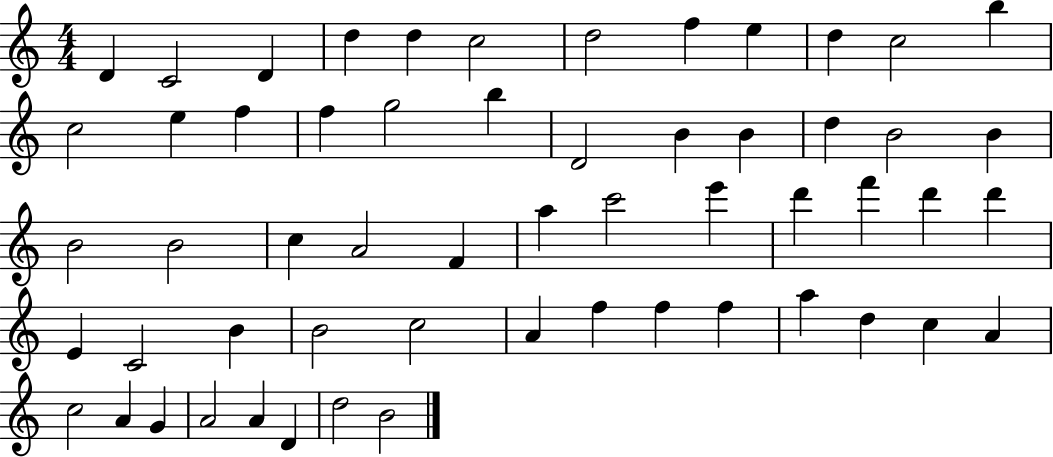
D4/q C4/h D4/q D5/q D5/q C5/h D5/h F5/q E5/q D5/q C5/h B5/q C5/h E5/q F5/q F5/q G5/h B5/q D4/h B4/q B4/q D5/q B4/h B4/q B4/h B4/h C5/q A4/h F4/q A5/q C6/h E6/q D6/q F6/q D6/q D6/q E4/q C4/h B4/q B4/h C5/h A4/q F5/q F5/q F5/q A5/q D5/q C5/q A4/q C5/h A4/q G4/q A4/h A4/q D4/q D5/h B4/h